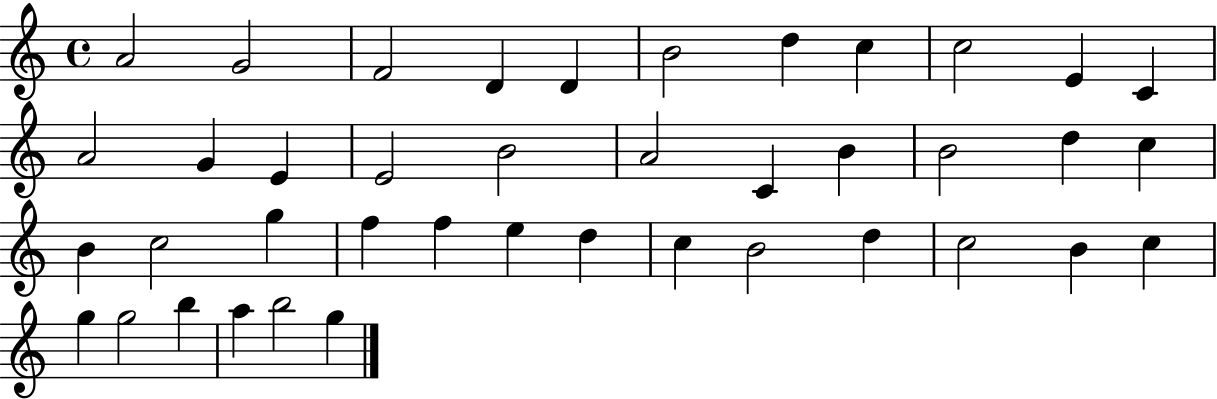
X:1
T:
M:C
L:1/8
K:C
A4 G4 | F4 D2 D2 | B4 d2 c2 | c4 E2 C2 |
A4 G2 E2 | E4 B4 | A4 C2 B2 | B4 d2 c2 |
B2 c4 g2 | f2 f2 e2 d2 | c2 B4 d2 | c4 B2 c2 |
g2 g4 b2 | a2 b4 g2 |]